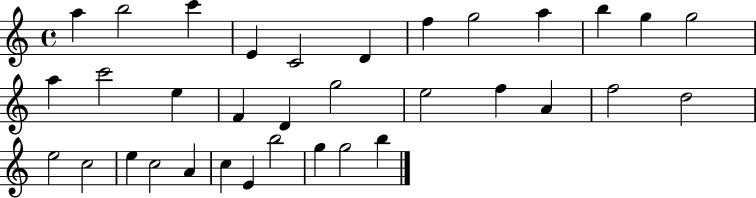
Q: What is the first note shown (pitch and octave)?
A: A5